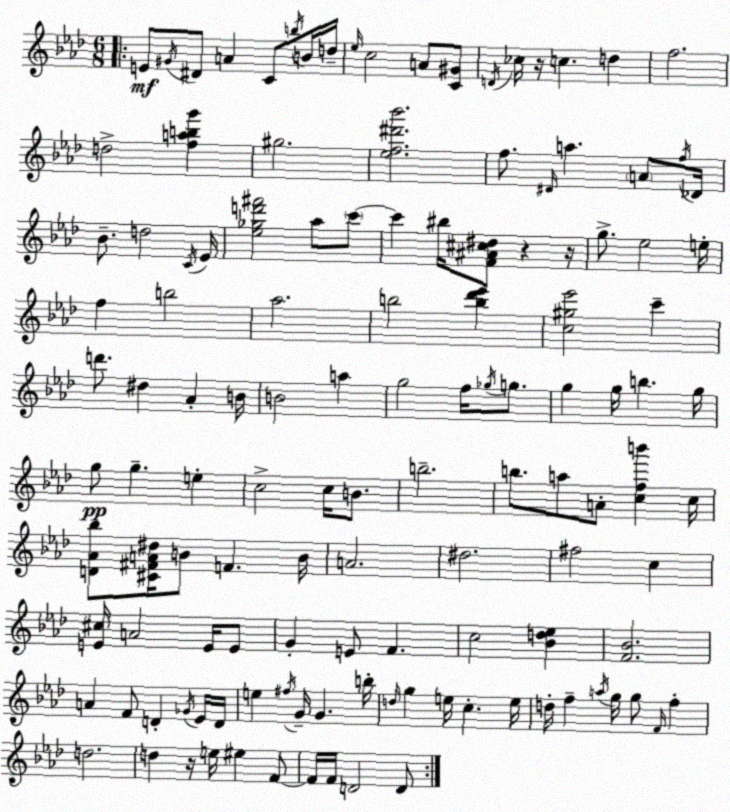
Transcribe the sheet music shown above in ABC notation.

X:1
T:
M:6/8
L:1/8
K:Fm
|: !mf!=E {/^G/2} ^D =A2 C {/=b/2} =B/2 !tenuto!=d/2 | {e/2} c4 =A [C^G] | {/=D/2} _c/2 z/2 =c3 =d2 | f6 |
!accent!=d4 [f=a=bg']2 | ^g6 | [ef^d'b']6 | f3/2 {^D/2} =a3 =A {/f/2} _D/2 |
!tenuto!B3/2 =d4 {/C/2} E/2 | [e_g=d'^f']4 a c'- | c'2 ^b/2 [F^A^c^d] z2 z/2 | !accent!g3/2 e4 .=e/2 |
f2 =b4 | a6 | =b4 [=bd'e']2 | [c^ge']4 !tenuto!c'2 |
=d'3/2 ^d2 .A2 =B/2 | =B4 =a2 | g4 f/2 {/_g/2} =g3/2 | g2 g/2 =b3 g/2 |
!pp!g !tenuto!g3 .=e2 | !accent!c4 c/2 =B3/2 | !tenuto!=b6 | =b3/2 =a .=A [cf=b']2 c/2 |
[=DAb] [^C^F=A^d]/2 =B =F3 =B/2 | =A6 | ^d6 | ^f4 c2 |
[=E^c]/2 =A4 =E/2 =E | .G2 =E F3 | c4 [B=de]2 | [FB]6 |
=A2 F .=D2 {/_G/2} E/2 =D/2 | =e2 {/^f/2} !tenuto!G/2 G3 .=b/2 | {=d/2} g2 =e/2 .c3 =e/2 | .=d/2 !tenuto!f2 {/=a/2} g/2 g {F/2} .f2 |
=d6 | =d2 z/2 =e/2 ^e2 F- | F/2 F/2 =D4 =D :|